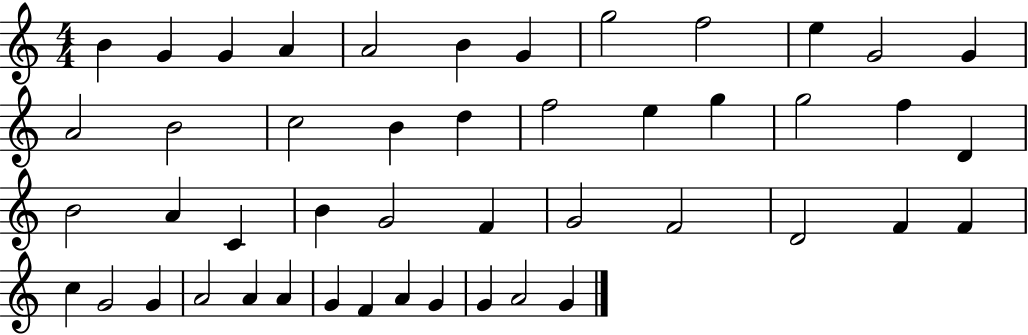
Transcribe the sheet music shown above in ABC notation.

X:1
T:
M:4/4
L:1/8
K:C
B2 G2 G2 A2 | A4 B2 G2 | g4 f4 | e2 G4 G2 |
A4 B4 | c4 B2 d2 | f4 e2 g2 | g4 f2 D2 |
B4 A2 C2 | B2 G4 F2 | G4 F4 | D4 F2 F2 |
c2 G4 G2 | A4 A2 A2 | G2 F2 A2 G2 | G2 A4 G2 |]